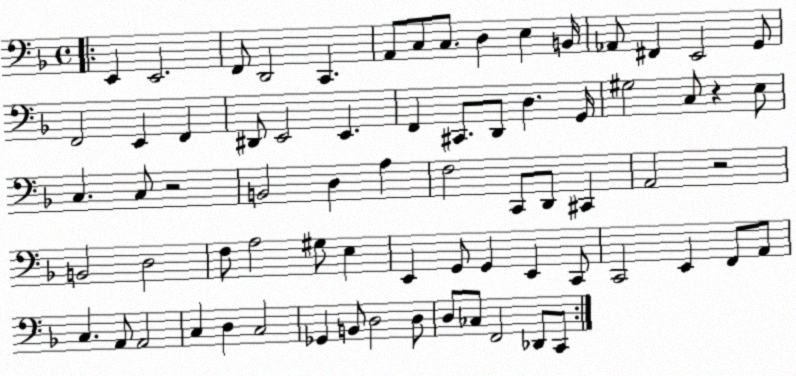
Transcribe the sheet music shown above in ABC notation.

X:1
T:
M:C
L:1/8
K:F clef=bass
|: E,,2 E,,6 | F,, D,,4 C,,3 | A,, C, C,3/2 D,2 E,2 =B,,/2 | _A,, ^F,,2 E,,4 G,, |
F,,4 E,,2 F,,2 | ^D,, E,,4 E,,3 | F,,2 ^C,,3/2 D,, D,3 G,,/2 | ^G,4 C, z2 E, |
C,3 C, z4 | =B,,4 D,2 A,2 | F,4 C,, D,, ^C,,2 | A,,4 z4 |
=B,,4 D,4 | F, A,4 ^G, E,2 | E,,2 G,, G,,2 E,,2 C,, | C,,4 E,,2 F,, A,, |
C,3 A,, A,,4 | C,2 D,2 C,4 | _G,,2 =B,, D,4 D, | D, _C, F,,4 _D,, =C,, :|